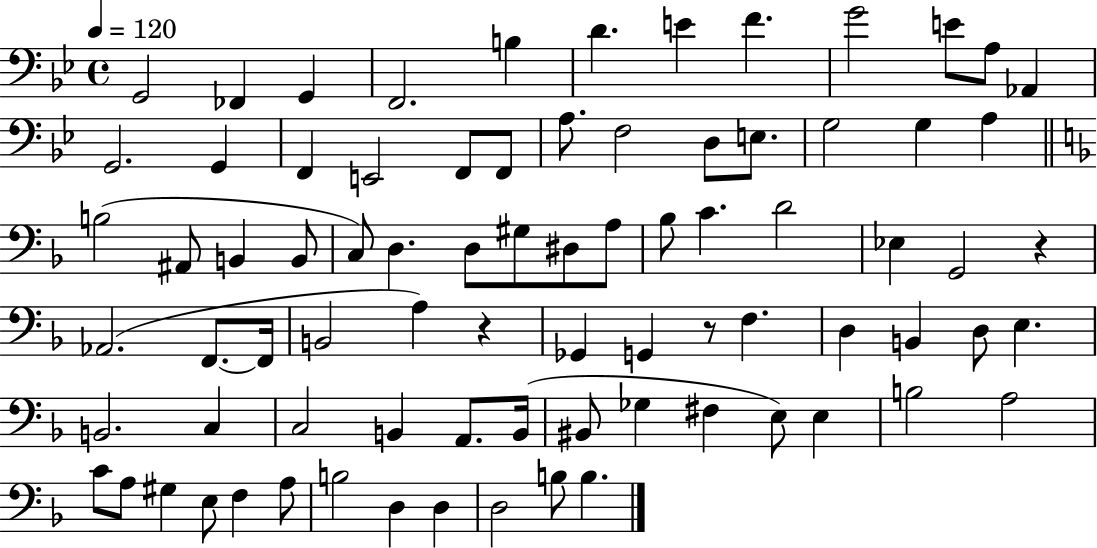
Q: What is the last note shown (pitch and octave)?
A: B3